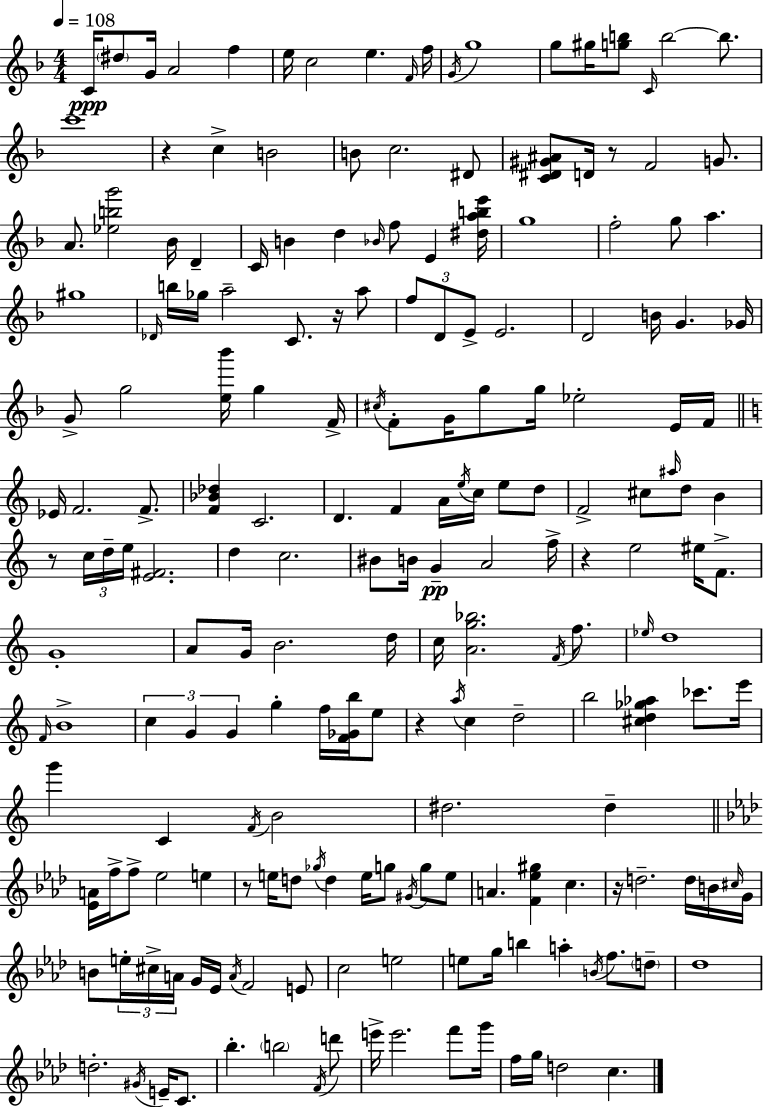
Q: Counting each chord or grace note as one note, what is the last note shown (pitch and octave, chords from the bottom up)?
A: C5